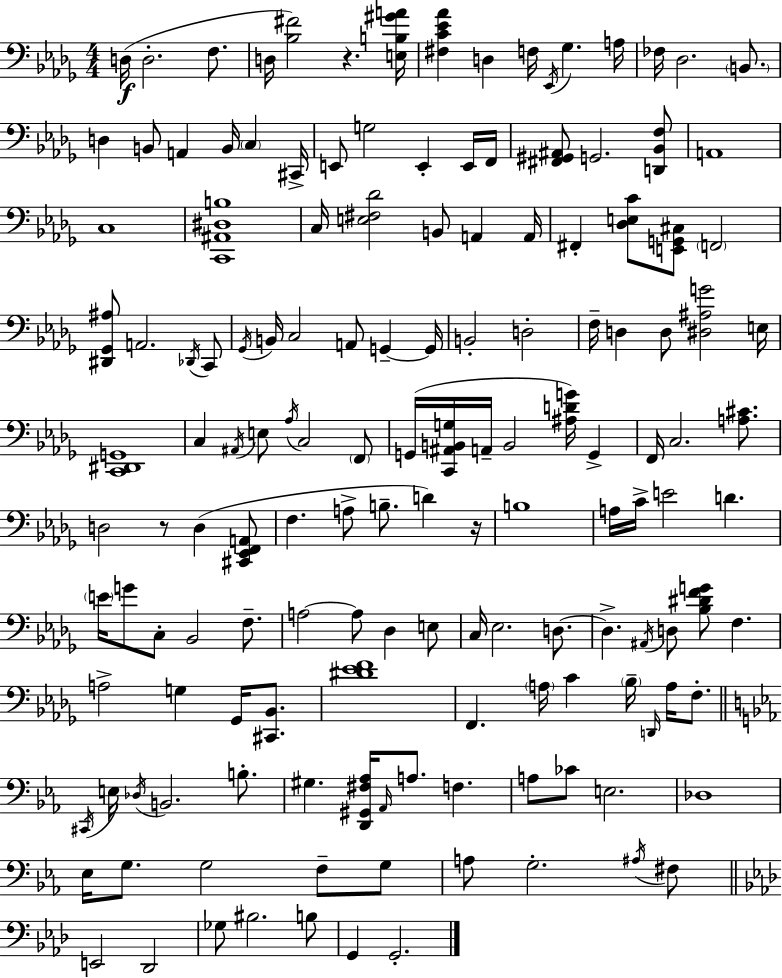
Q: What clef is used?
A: bass